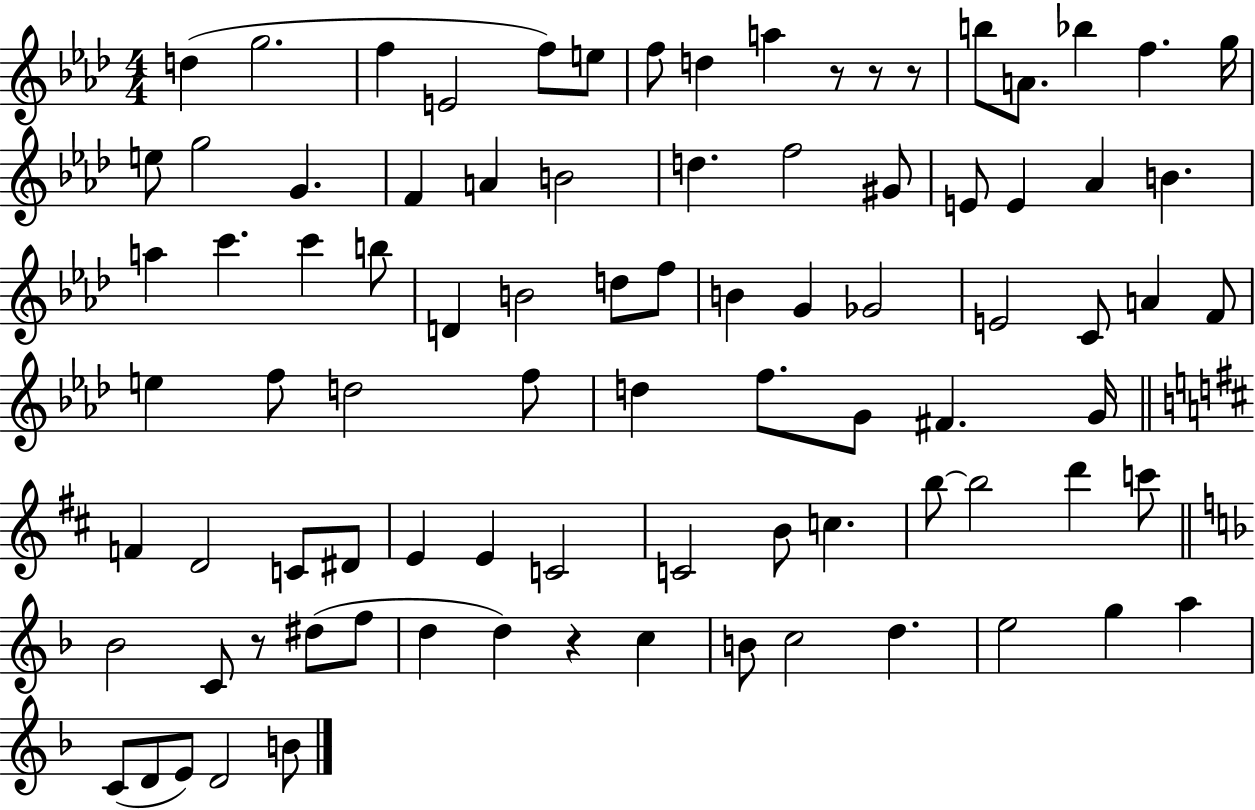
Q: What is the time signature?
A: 4/4